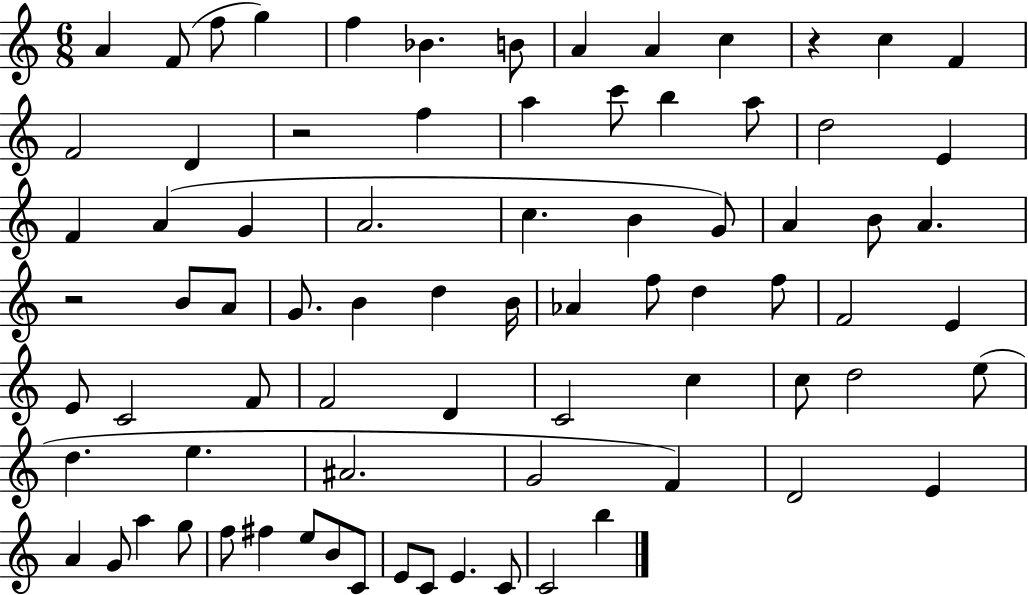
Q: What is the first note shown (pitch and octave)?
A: A4